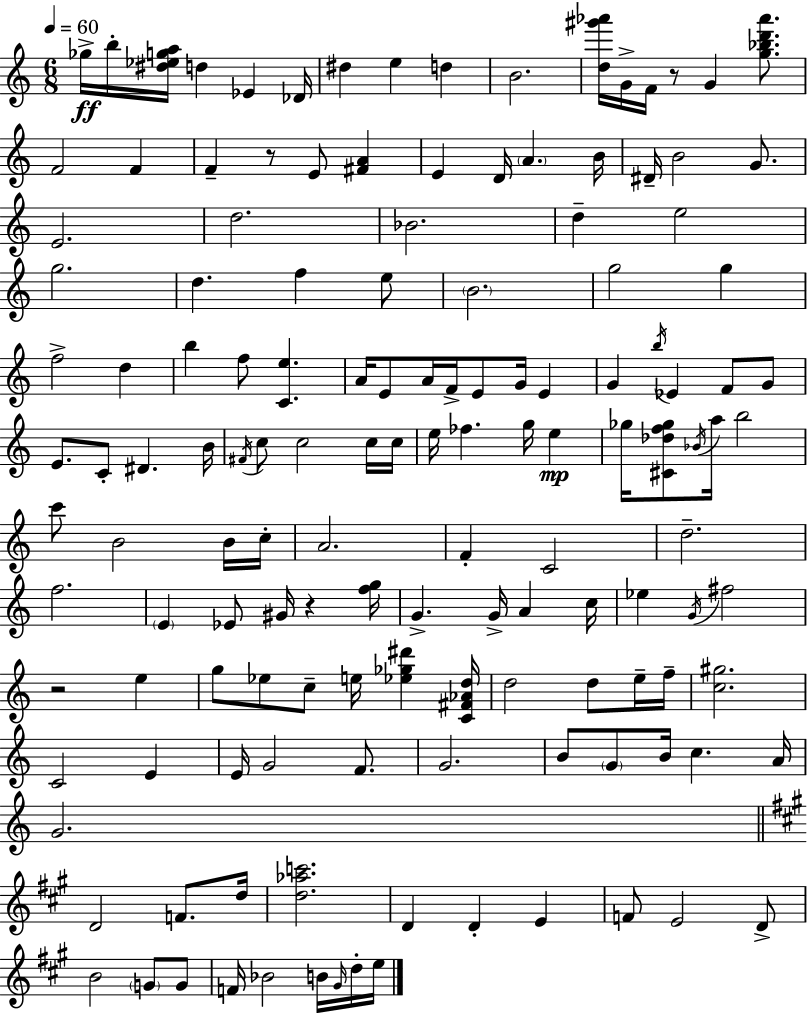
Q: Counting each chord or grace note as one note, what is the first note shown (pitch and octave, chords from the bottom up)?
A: Gb5